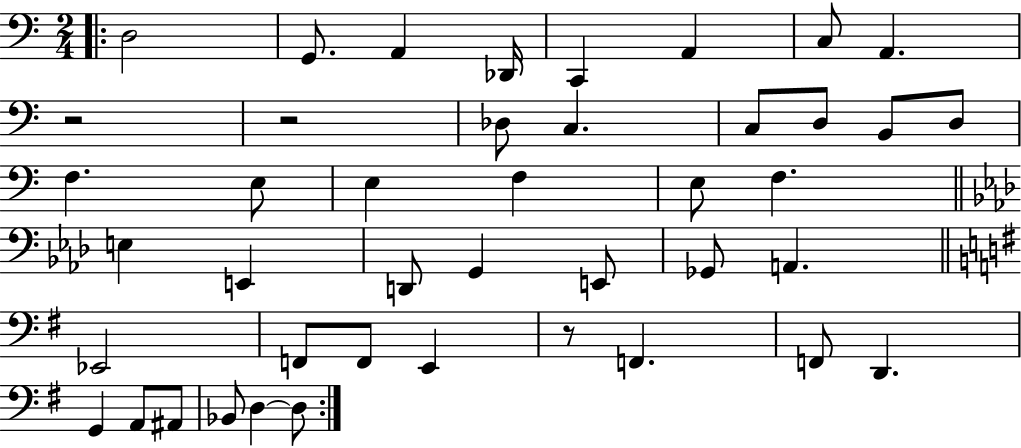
{
  \clef bass
  \numericTimeSignature
  \time 2/4
  \key c \major
  \repeat volta 2 { \bar ".|:" d2 | g,8. a,4 des,16 | c,4 a,4 | c8 a,4. | \break r2 | r2 | des8 c4. | c8 d8 b,8 d8 | \break f4. e8 | e4 f4 | e8 f4. | \bar "||" \break \key aes \major e4 e,4 | d,8 g,4 e,8 | ges,8 a,4. | \bar "||" \break \key e \minor ees,2 | f,8 f,8 e,4 | r8 f,4. | f,8 d,4. | \break g,4 a,8 ais,8 | bes,8 d4~ d8 | }
}